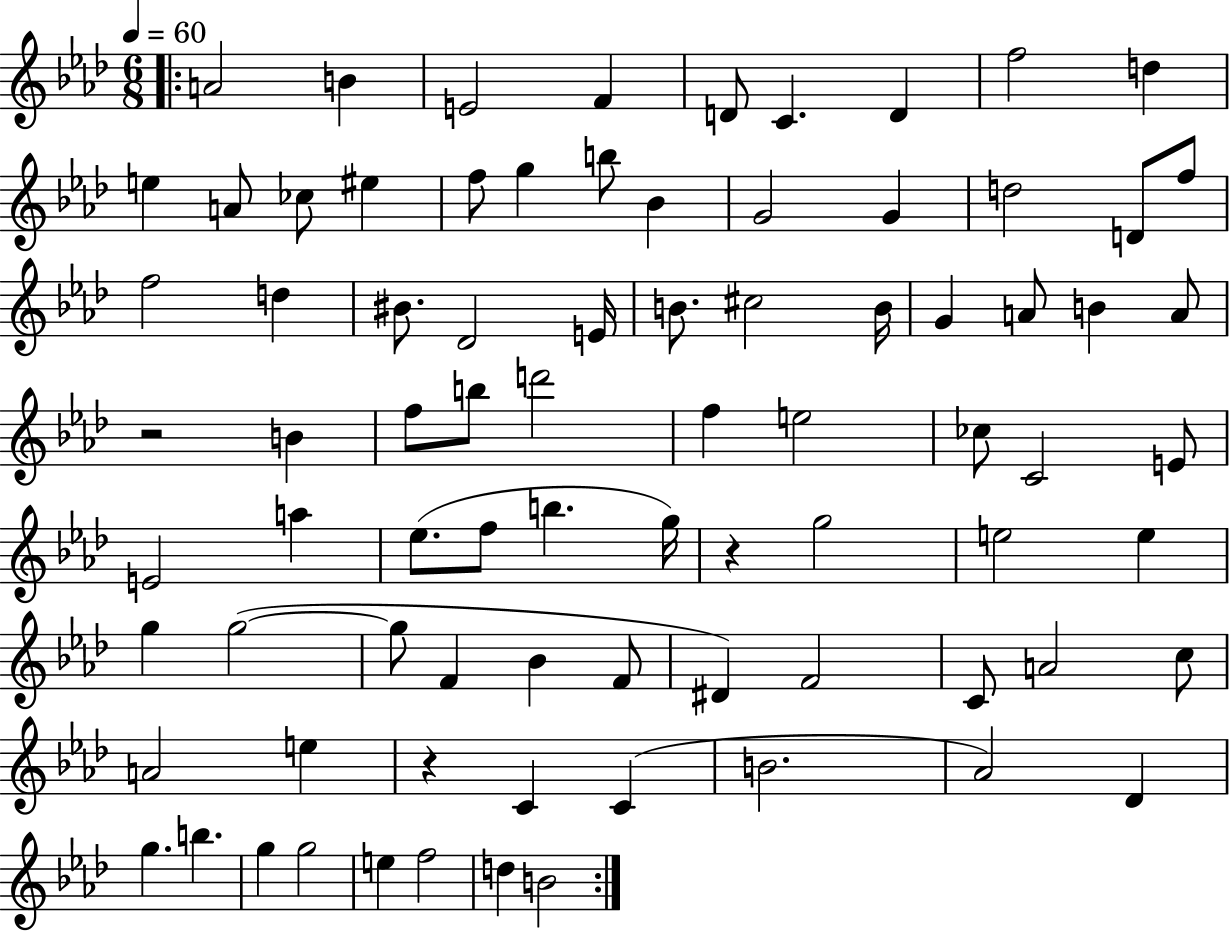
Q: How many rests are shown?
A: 3